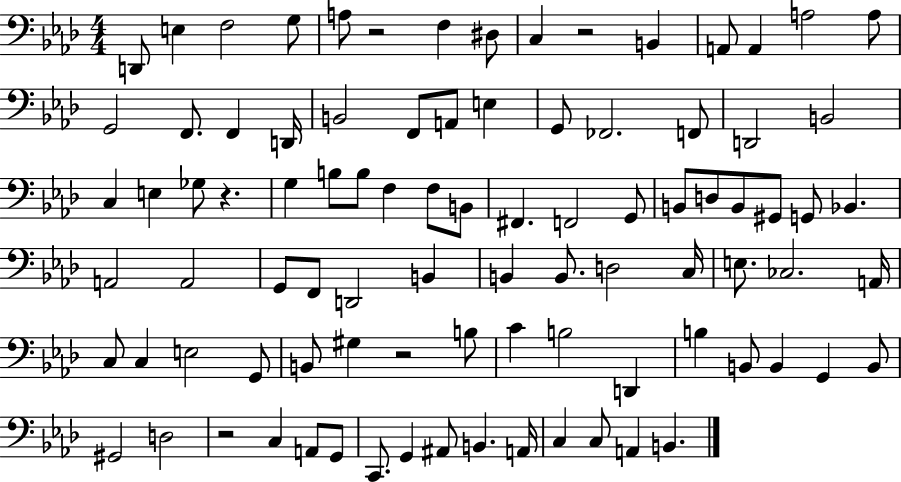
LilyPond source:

{
  \clef bass
  \numericTimeSignature
  \time 4/4
  \key aes \major
  d,8 e4 f2 g8 | a8 r2 f4 dis8 | c4 r2 b,4 | a,8 a,4 a2 a8 | \break g,2 f,8. f,4 d,16 | b,2 f,8 a,8 e4 | g,8 fes,2. f,8 | d,2 b,2 | \break c4 e4 ges8 r4. | g4 b8 b8 f4 f8 b,8 | fis,4. f,2 g,8 | b,8 d8 b,8 gis,8 g,8 bes,4. | \break a,2 a,2 | g,8 f,8 d,2 b,4 | b,4 b,8. d2 c16 | e8. ces2. a,16 | \break c8 c4 e2 g,8 | b,8 gis4 r2 b8 | c'4 b2 d,4 | b4 b,8 b,4 g,4 b,8 | \break gis,2 d2 | r2 c4 a,8 g,8 | c,8. g,4 ais,8 b,4. a,16 | c4 c8 a,4 b,4. | \break \bar "|."
}